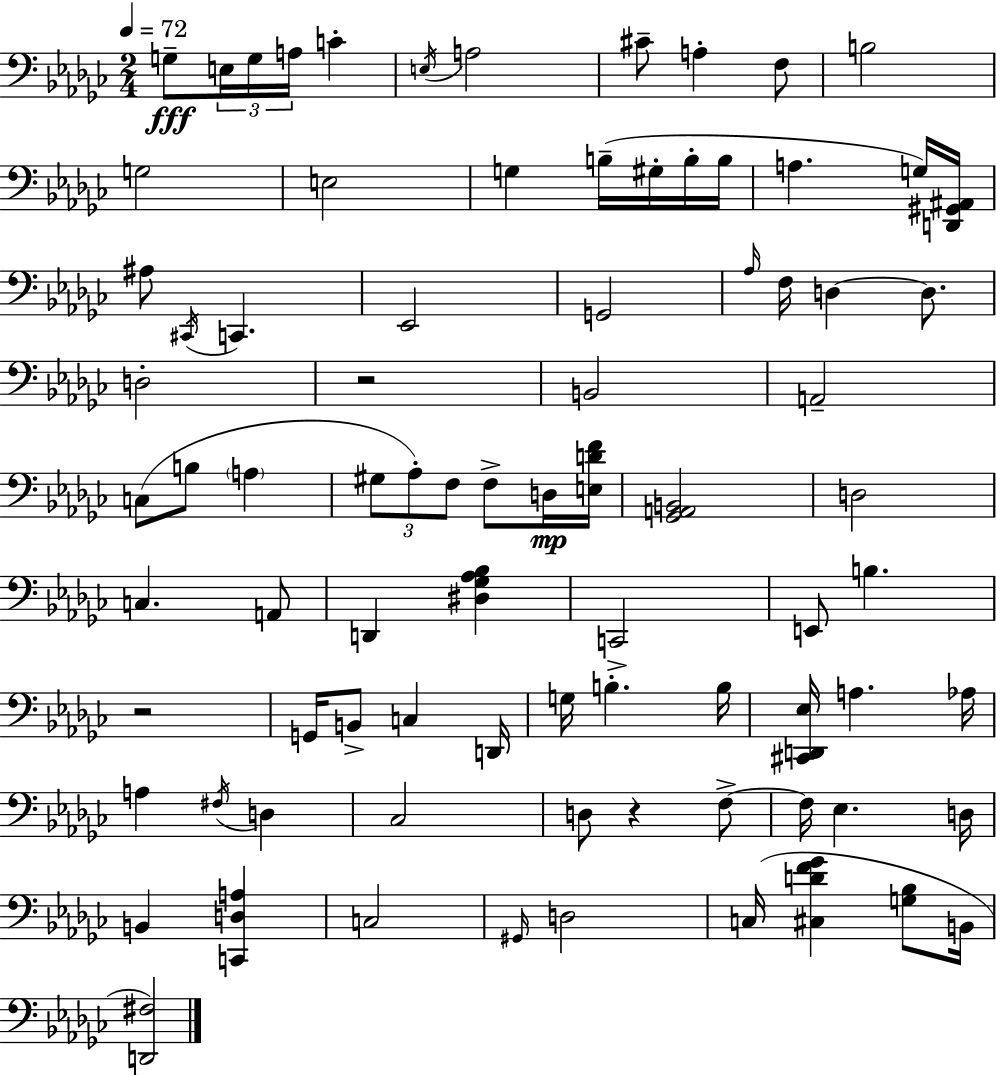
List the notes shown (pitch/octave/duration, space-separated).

G3/e 3(E3/s G3/s A3/s) C4/q {E3/s} A3/h C#4/e A3/q F3/e B3/h G3/h E3/h G3/q B3/s G#3/s B3/s B3/s A3/q. G3/s [D2,G#2,A#2]/s A#3/e {C#2/s} C2/q. Eb2/h G2/h {Ab3/s} F3/s D3/q D3/e. D3/h R/h B2/h A2/h C3/e B3/e A3/q 3(G#3/e Ab3/e F3/e) F3/e D3/s [E3,D4,F4]/s [Gb2,A2,B2]/h D3/h C3/q. A2/e D2/q [D#3,Gb3,Ab3,Bb3]/q C2/h E2/e B3/q. R/h G2/s B2/e C3/q D2/s G3/s B3/q. B3/s [C#2,D2,Eb3]/s A3/q. Ab3/s A3/q {F#3/s} D3/q Cb3/h D3/e R/q F3/e F3/s Eb3/q. D3/s B2/q [C2,D3,A3]/q C3/h {G#2/s} D3/h C3/s [C#3,D4,F4,Gb4]/q [G3,Bb3]/e B2/s [D2,F#3]/h